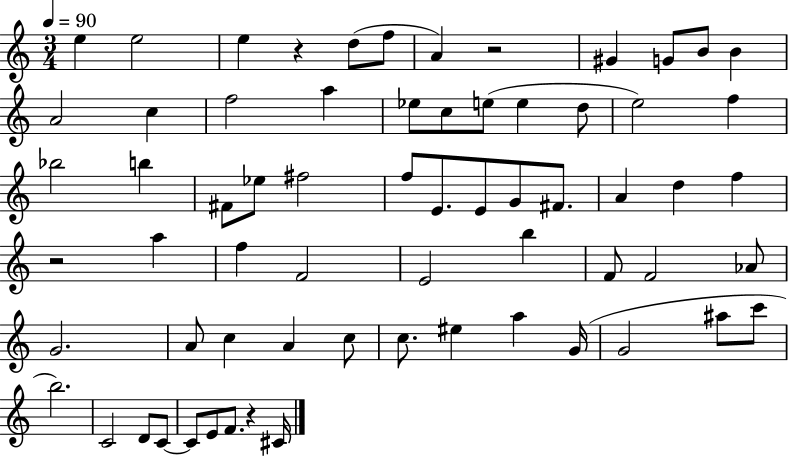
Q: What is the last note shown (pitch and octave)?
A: C#4